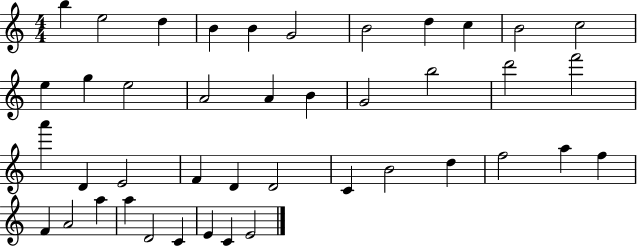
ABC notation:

X:1
T:
M:4/4
L:1/8
K:C
b2 e4 d2 | B2 B2 G4 | B4 d2 c2 | B4 c4 |
e2 g2 e4 | A4 A2 B2 | G4 b4 | d'4 f'4 |
a'2 D2 E4 | F2 D2 D4 | C2 B4 d2 | f4 a2 f2 |
F2 A4 a2 | a2 D4 C2 | E2 C2 E4 |]